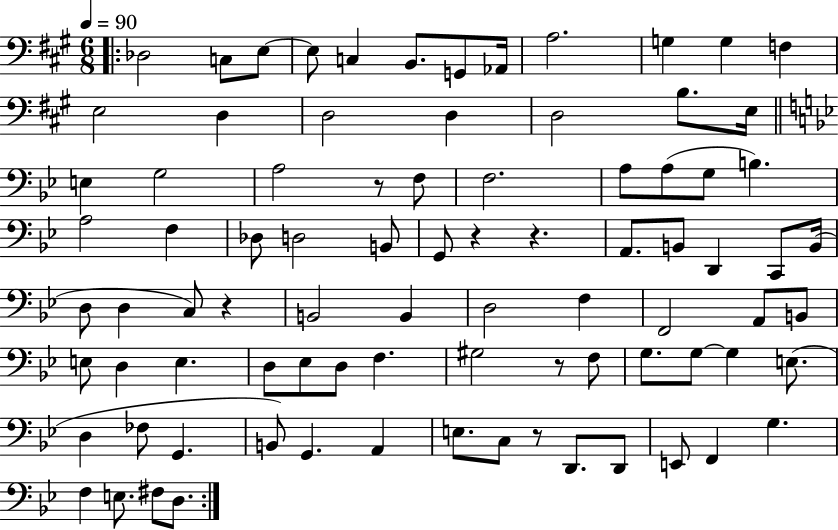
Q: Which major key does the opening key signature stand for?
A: A major